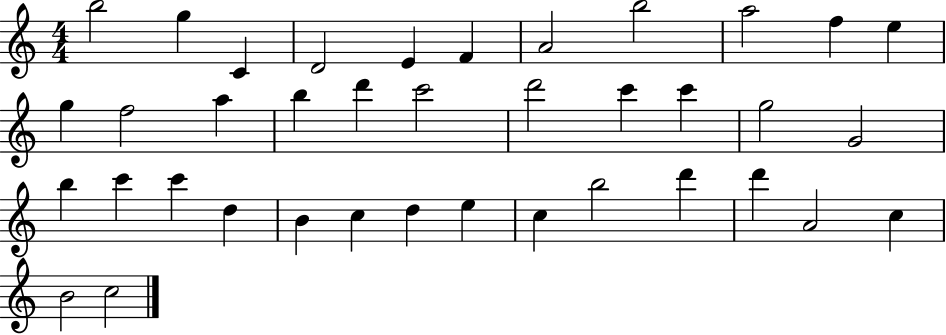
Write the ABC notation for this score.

X:1
T:
M:4/4
L:1/8
K:C
b4 g2 C2 | D4 E2 F2 | A4 b4 | a4 f2 e2 |
g2 f4 a2 | b2 d'2 c'4 | d'4 c'2 c'2 | g4 G4 |
b2 c'2 c'2 d2 | B2 c2 d2 e2 | c2 b4 d'2 | d'2 A4 c2 |
B4 c4 |]